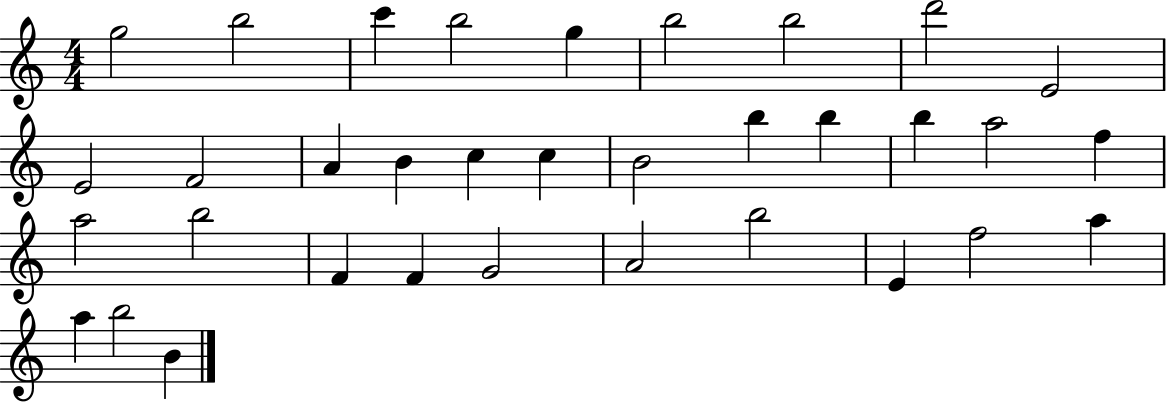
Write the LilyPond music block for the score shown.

{
  \clef treble
  \numericTimeSignature
  \time 4/4
  \key c \major
  g''2 b''2 | c'''4 b''2 g''4 | b''2 b''2 | d'''2 e'2 | \break e'2 f'2 | a'4 b'4 c''4 c''4 | b'2 b''4 b''4 | b''4 a''2 f''4 | \break a''2 b''2 | f'4 f'4 g'2 | a'2 b''2 | e'4 f''2 a''4 | \break a''4 b''2 b'4 | \bar "|."
}